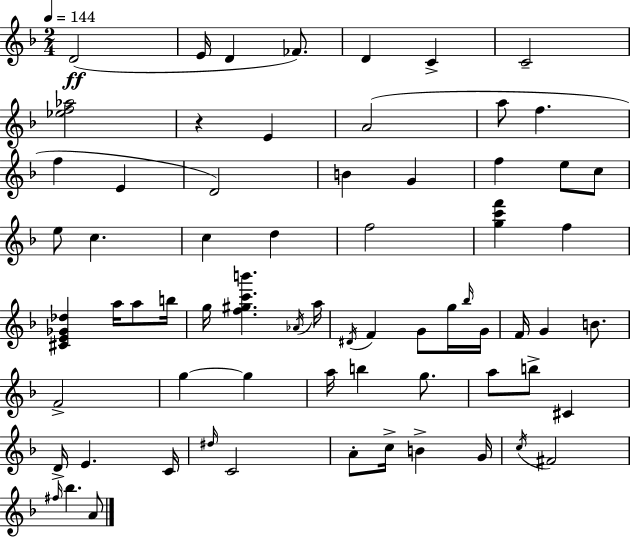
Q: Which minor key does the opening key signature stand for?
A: D minor